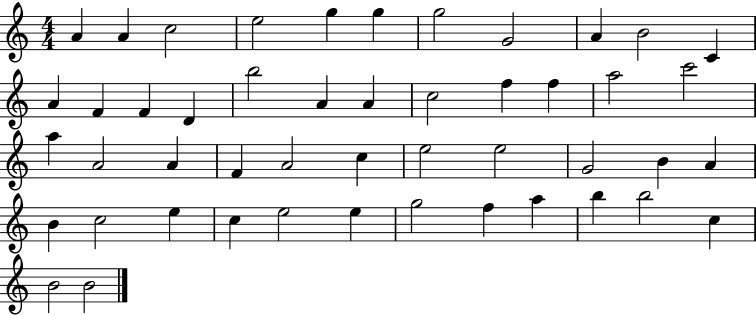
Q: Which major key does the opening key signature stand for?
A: C major